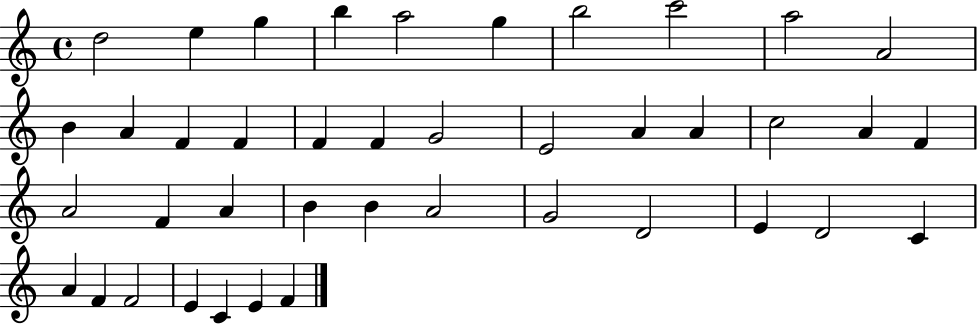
X:1
T:
M:C
L:1/8
K:C
d4 e2 g2 | b2 a4 g2 | b4 c'4 | a4 A4 |
B2 A2 F2 F2 | F2 F2 G4 | E4 A2 A2 | c4 A2 F2 |
A4 F2 A2 | B2 B2 A4 | G4 D4 | E2 D4 C2 |
A2 F2 F4 | E2 C2 E2 F2 |]